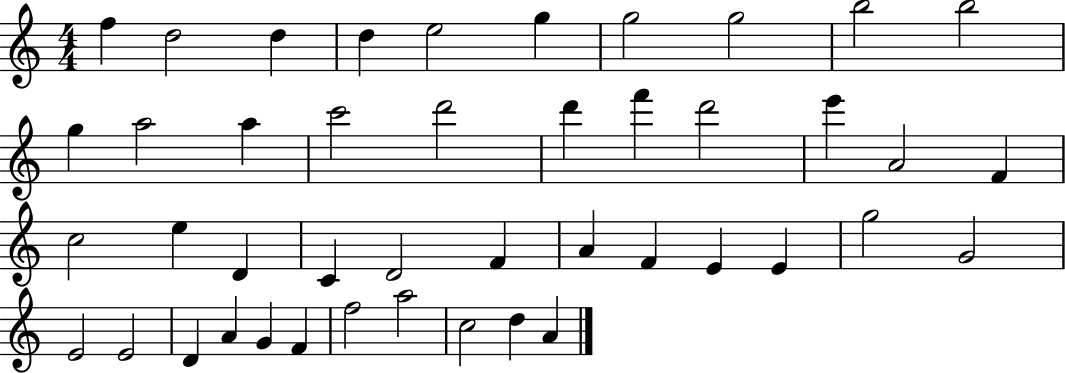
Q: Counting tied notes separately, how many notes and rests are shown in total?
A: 44